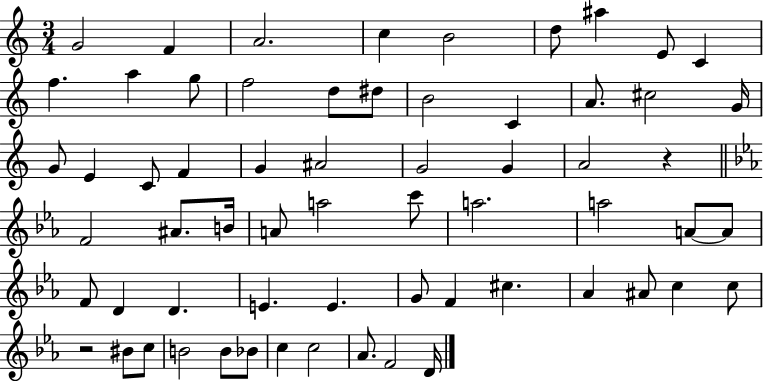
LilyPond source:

{
  \clef treble
  \numericTimeSignature
  \time 3/4
  \key c \major
  g'2 f'4 | a'2. | c''4 b'2 | d''8 ais''4 e'8 c'4 | \break f''4. a''4 g''8 | f''2 d''8 dis''8 | b'2 c'4 | a'8. cis''2 g'16 | \break g'8 e'4 c'8 f'4 | g'4 ais'2 | g'2 g'4 | a'2 r4 | \break \bar "||" \break \key c \minor f'2 ais'8. b'16 | a'8 a''2 c'''8 | a''2. | a''2 a'8~ a'8 | \break f'8 d'4 d'4. | e'4. e'4. | g'8 f'4 cis''4. | aes'4 ais'8 c''4 c''8 | \break r2 bis'8 c''8 | b'2 b'8 bes'8 | c''4 c''2 | aes'8. f'2 d'16 | \break \bar "|."
}